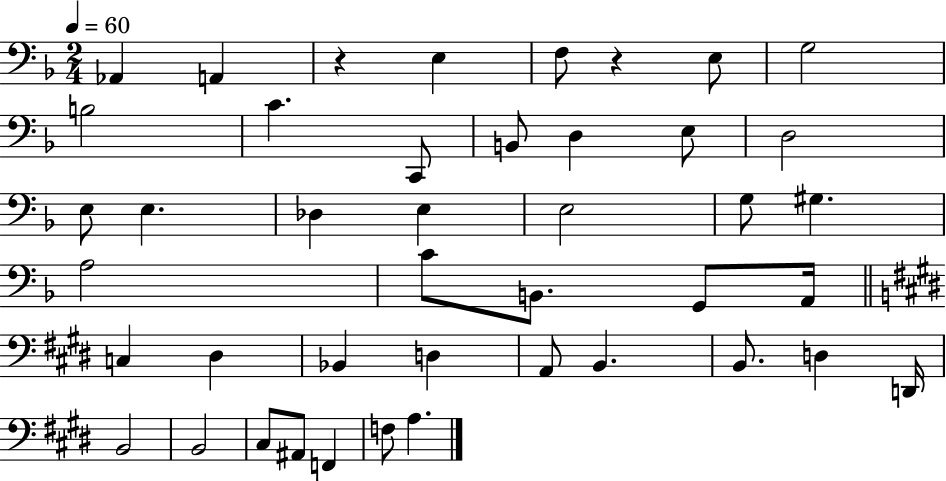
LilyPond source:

{
  \clef bass
  \numericTimeSignature
  \time 2/4
  \key f \major
  \tempo 4 = 60
  aes,4 a,4 | r4 e4 | f8 r4 e8 | g2 | \break b2 | c'4. c,8 | b,8 d4 e8 | d2 | \break e8 e4. | des4 e4 | e2 | g8 gis4. | \break a2 | c'8 b,8. g,8 a,16 | \bar "||" \break \key e \major c4 dis4 | bes,4 d4 | a,8 b,4. | b,8. d4 d,16 | \break b,2 | b,2 | cis8 ais,8 f,4 | f8 a4. | \break \bar "|."
}